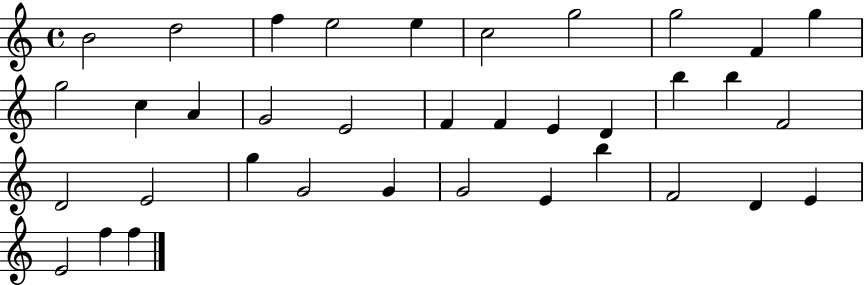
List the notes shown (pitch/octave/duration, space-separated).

B4/h D5/h F5/q E5/h E5/q C5/h G5/h G5/h F4/q G5/q G5/h C5/q A4/q G4/h E4/h F4/q F4/q E4/q D4/q B5/q B5/q F4/h D4/h E4/h G5/q G4/h G4/q G4/h E4/q B5/q F4/h D4/q E4/q E4/h F5/q F5/q